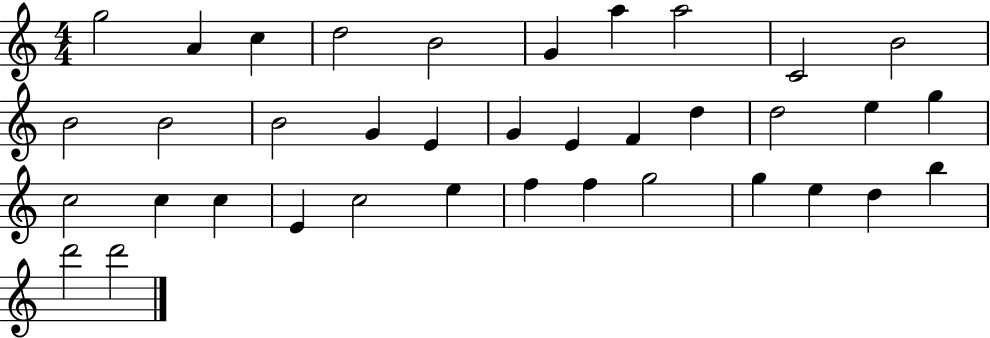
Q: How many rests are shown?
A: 0